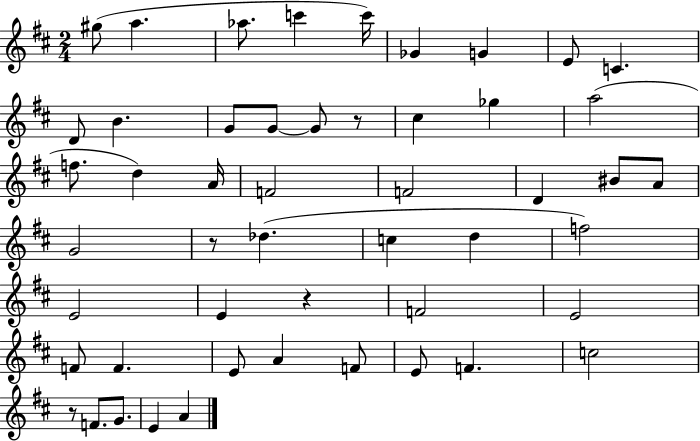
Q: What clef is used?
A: treble